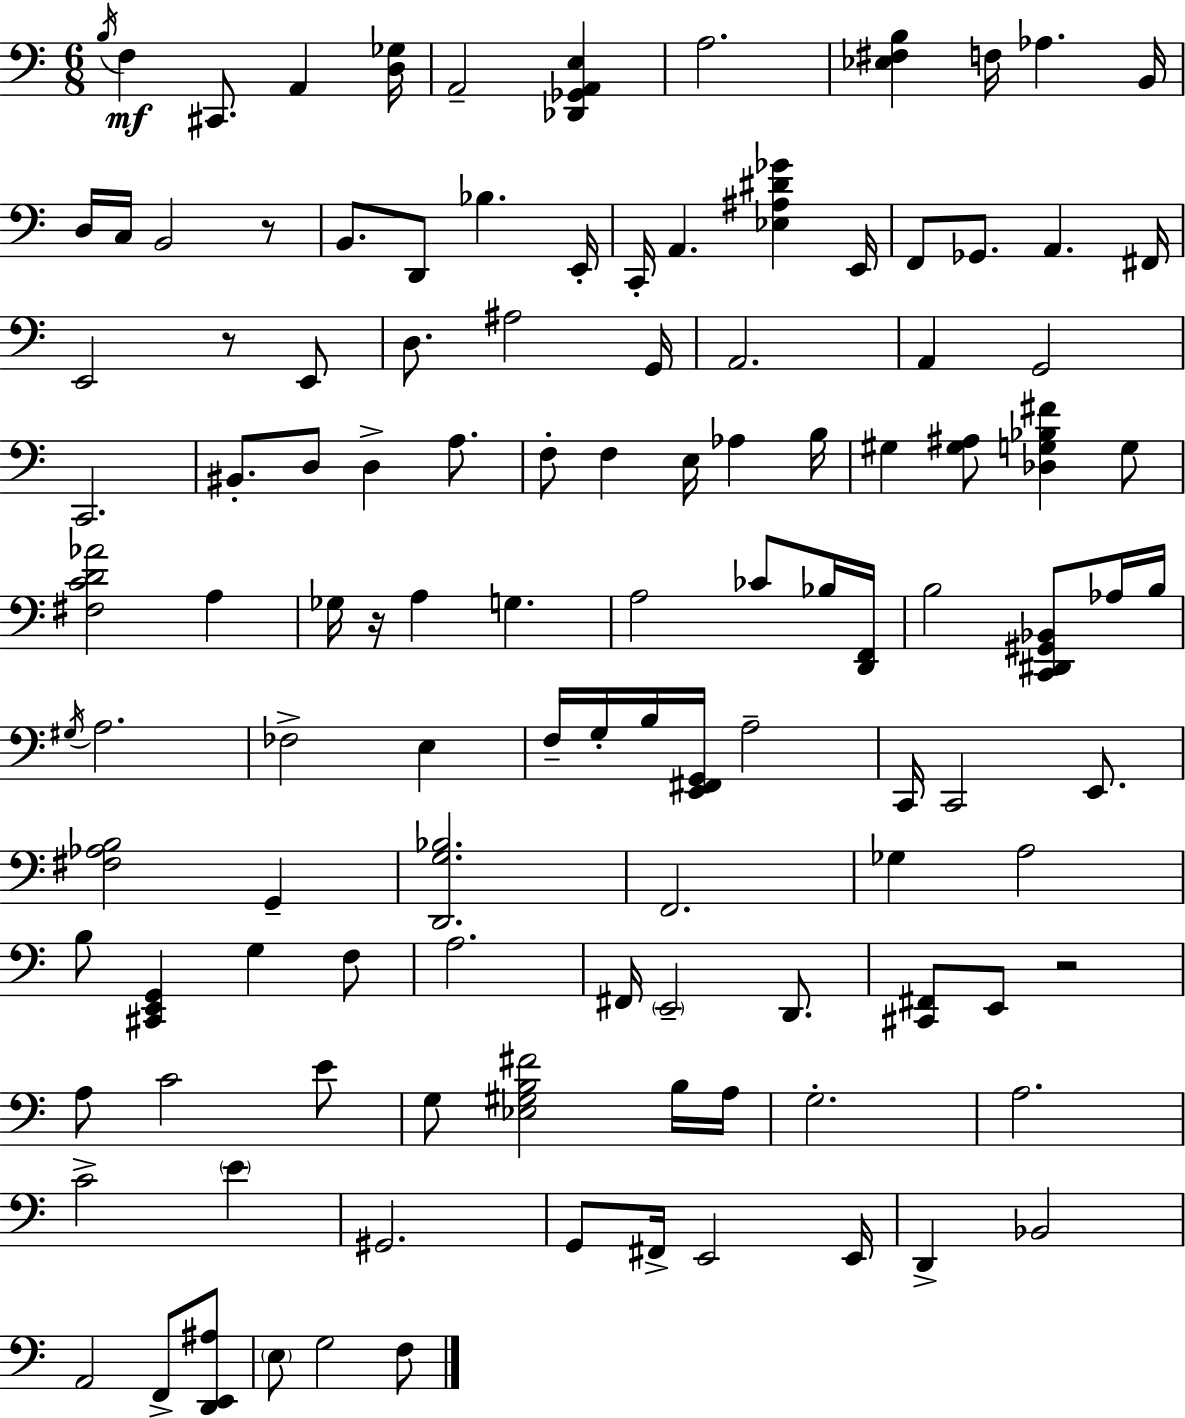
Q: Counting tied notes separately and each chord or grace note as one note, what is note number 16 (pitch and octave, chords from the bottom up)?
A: B2